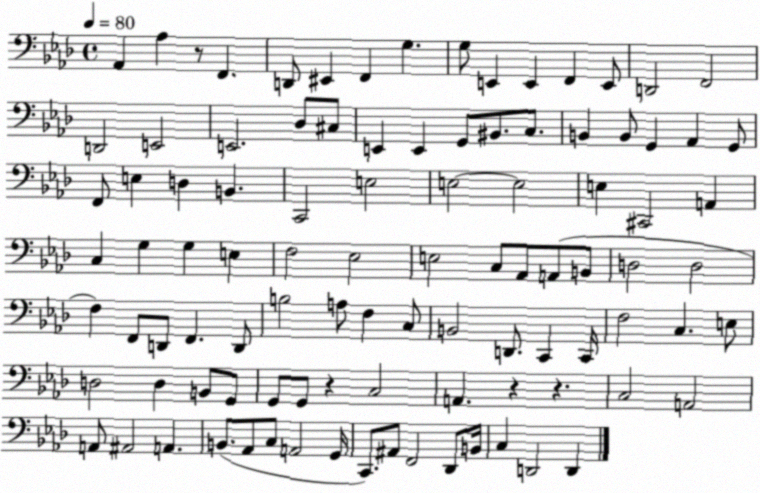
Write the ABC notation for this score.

X:1
T:
M:C
L:1/8
Q:1/4=80
K:Ab clef=bass
A,,2 A,2 z F,,3 | =D,, ^E,,2 F,,2 G,3 | G, =E,,2 =E,,2 F,,2 =E,, | =D,,4 F,,4 |
=D,,4 =E,,4 | =E,,6 D, ^C, | =E,,2 =E,,2 G,, ^B,,3/2 C,3/2 | =B,,2 =B,, G,,2 A,,2 G,, |
F,, =E,2 =D,2 =B,,3 | C,,4 =E,4 | =E,4- =E,4 | =E,2 ^C,,4 =A,,2 |
C,2 G,2 G,2 =E,2 | F,4 E,4 | =E,4 C, A,, (=A,, =B,, | =D,4 =D,4 |
F,2) F,, =D,, F,,3 =D,, | =B,4 =A, F,2 C, | =B,,4 =D,,3/2 C,,2 C,,/2 | F,4 C,3 =E, |
=D,4 =D,2 =B,, G,, | G,, G,, z2 C,4 | =A,,3 z2 z3 | C,4 =A,,4 |
=A,, ^A,,4 =A,,3 | (=B,,3/2 A,, C, =A,,4 G,,/2 | C,,3/2) ^A,, F,,4 D,, =B,,/2 | C,2 =D,,4 =D,,2 |]